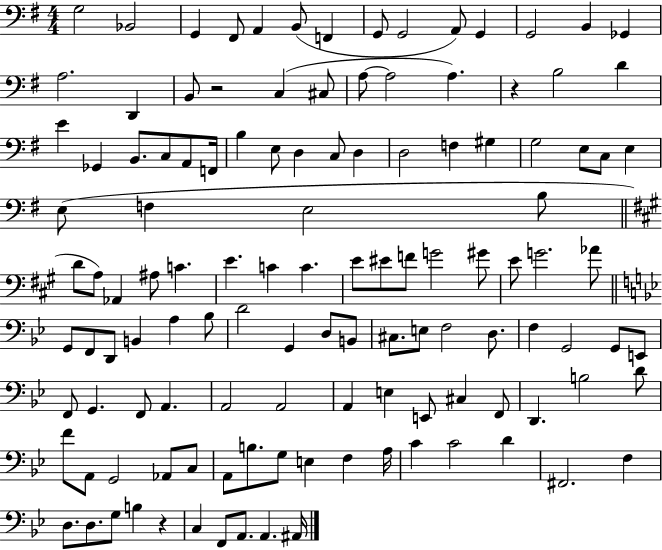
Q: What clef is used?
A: bass